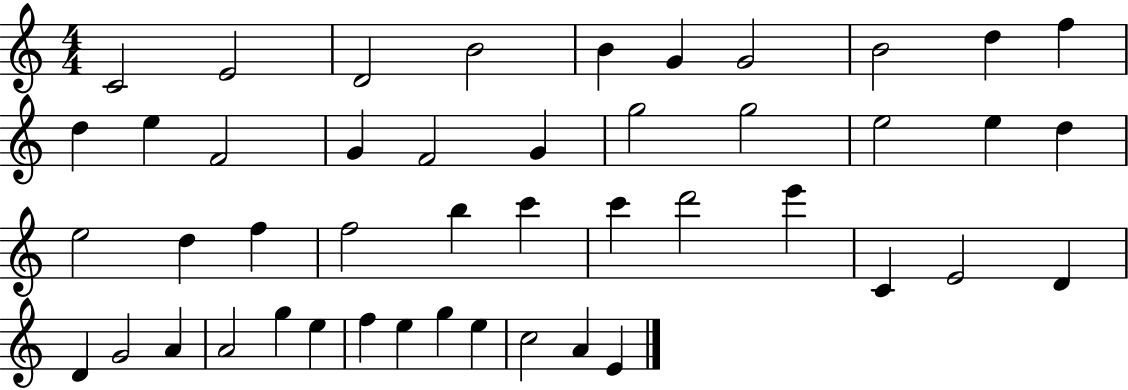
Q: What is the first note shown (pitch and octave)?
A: C4